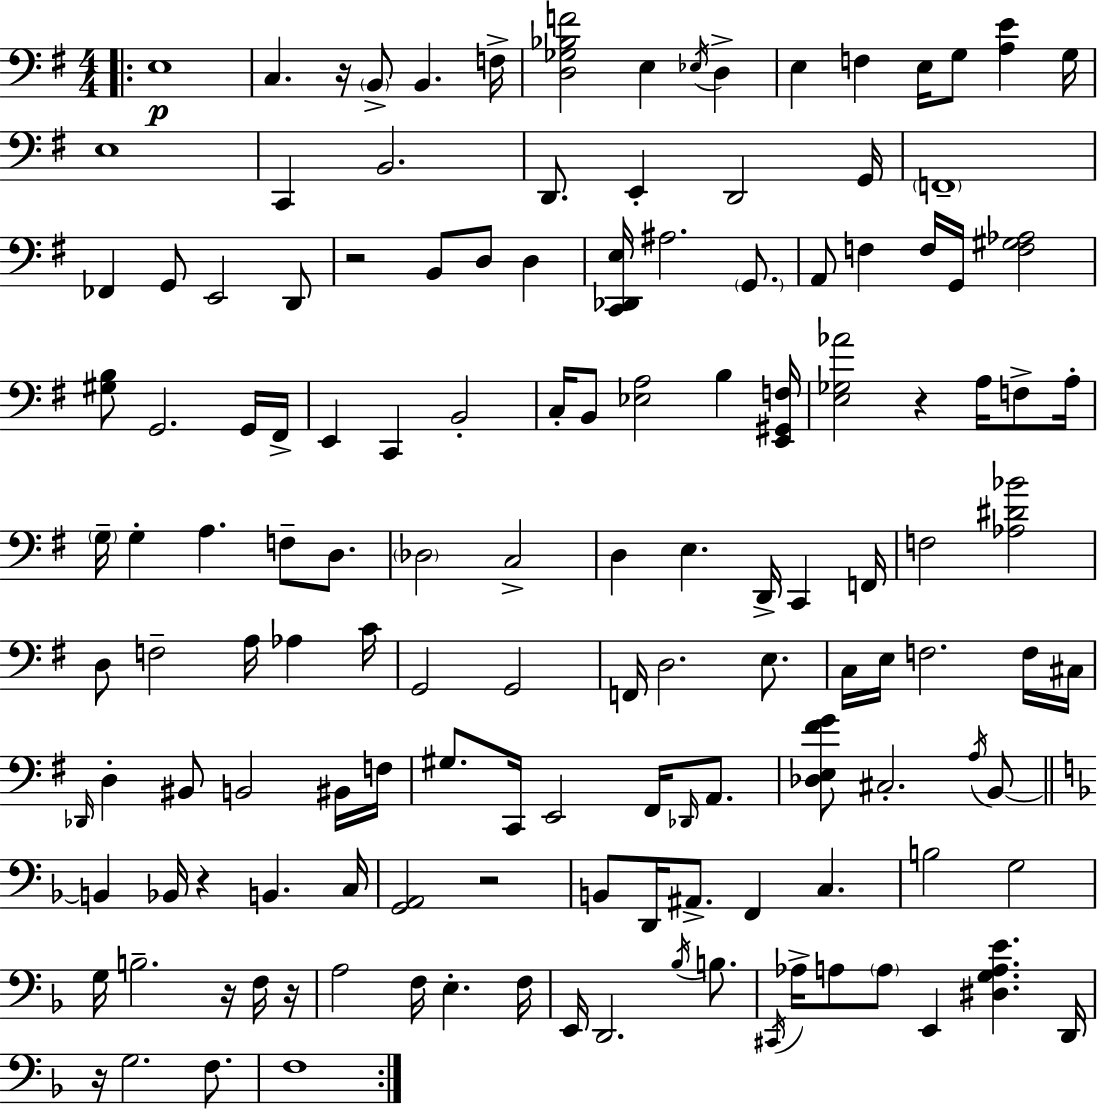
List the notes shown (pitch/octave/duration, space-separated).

E3/w C3/q. R/s B2/e B2/q. F3/s [D3,Gb3,Bb3,F4]/h E3/q {Eb3/s} D3/q E3/q F3/q E3/s G3/e [A3,E4]/q G3/s E3/w C2/q B2/h. D2/e. E2/q D2/h G2/s F2/w Fb2/q G2/e E2/h D2/e R/h B2/e D3/e D3/q [C2,Db2,E3]/s A#3/h. G2/e. A2/e F3/q F3/s G2/s [F3,G#3,Ab3]/h [G#3,B3]/e G2/h. G2/s F#2/s E2/q C2/q B2/h C3/s B2/e [Eb3,A3]/h B3/q [E2,G#2,F3]/s [E3,Gb3,Ab4]/h R/q A3/s F3/e A3/s G3/s G3/q A3/q. F3/e D3/e. Db3/h C3/h D3/q E3/q. D2/s C2/q F2/s F3/h [Ab3,D#4,Bb4]/h D3/e F3/h A3/s Ab3/q C4/s G2/h G2/h F2/s D3/h. E3/e. C3/s E3/s F3/h. F3/s C#3/s {Db2/s} D3/q B#2/e B2/h B#2/s F3/s G#3/e. C2/s E2/h F#2/s {Db2/s} A2/e. [Db3,E3,F#4,G4]/e C#3/h. {A3/s} B2/e B2/q Bb2/s R/q B2/q. C3/s [G2,A2]/h R/h B2/e D2/s A#2/e. F2/q C3/q. B3/h G3/h G3/s B3/h. R/s F3/s R/s A3/h F3/s E3/q. F3/s E2/s D2/h. {Bb3/s} B3/e. {C#2/s} Ab3/s A3/e A3/e E2/q [D#3,G3,A3,E4]/q. D2/s R/s G3/h. F3/e. F3/w